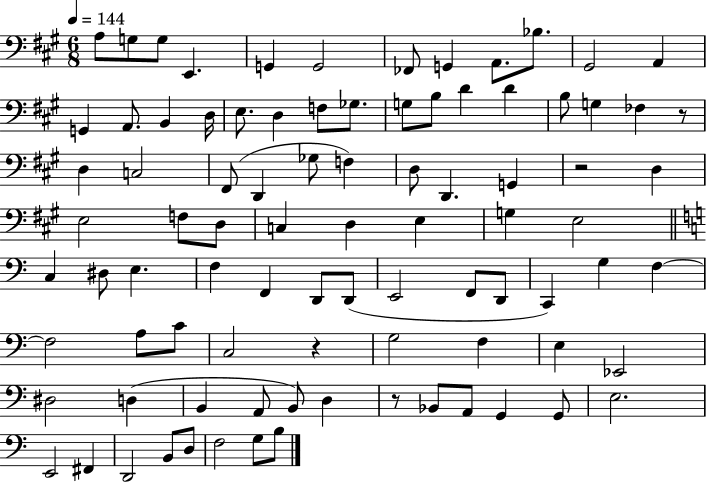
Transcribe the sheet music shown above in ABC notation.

X:1
T:
M:6/8
L:1/8
Q:1/4=144
K:A clef=bass
A, =G, =G, E,,3 | =G,,2 =G,,4 | _F,, =G,,2 A,,3/2 _B,3/2 | G,,4 A,,2 |
=G,,2 A,,3/2 B,,2 D,/2 | E,3/2 D,2 =F, _G,3/2 | =G, B, D2 D2 | B, =G,2 _F,2 z |
D,2 =C,4 | (F,, D,,2 _G, =F,2) | D, D,,3 =G,,2 | z4 D,2 |
E,4 =F, D, | =C,2 D,2 E,2 | =G,2 E,4 ||
K:C clef=bass
C,2 ^D, E,3 | F,2 F,,2 D,, (D,, | E,,4 F,, D,, | C,,2) G,2 F,2- |
F,4 A, C | C,4 z2 | G,4 F,2 | E,2 _E,,4 |
^D,4 (=D,2 | B,,2 A,, B,,) D,2 | z _B,, A,, G,,2 G,, | E,6 |
E,,4 ^F,,2 | D,,4 B,, D, | F,4 G, B, |]